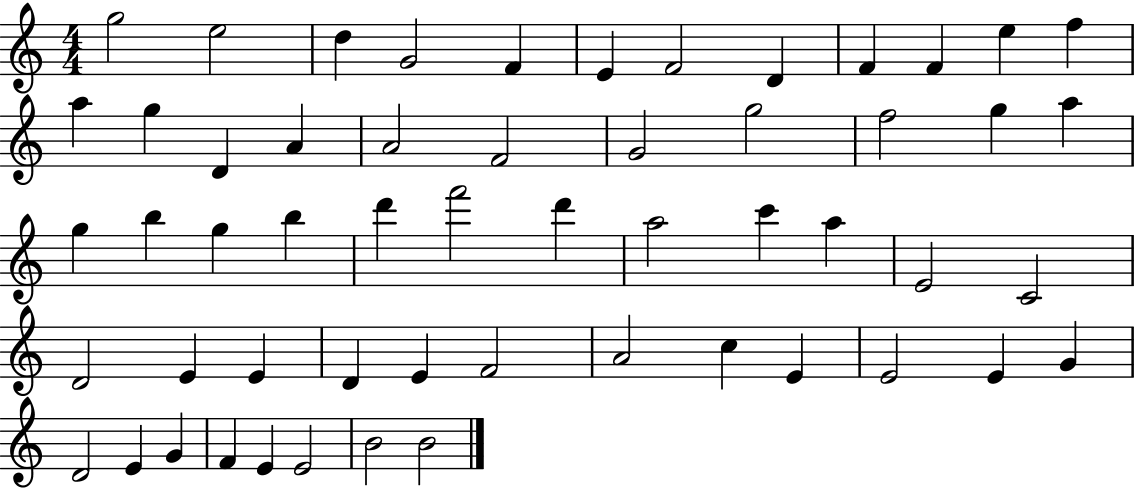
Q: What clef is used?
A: treble